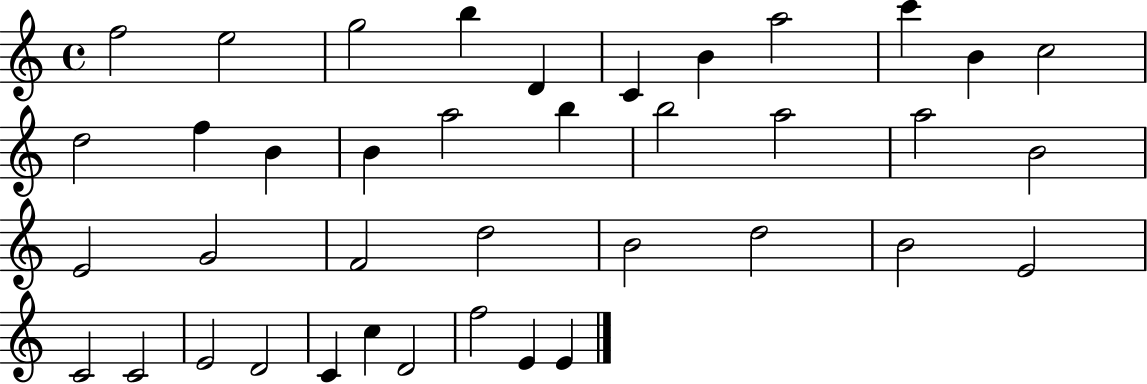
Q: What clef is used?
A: treble